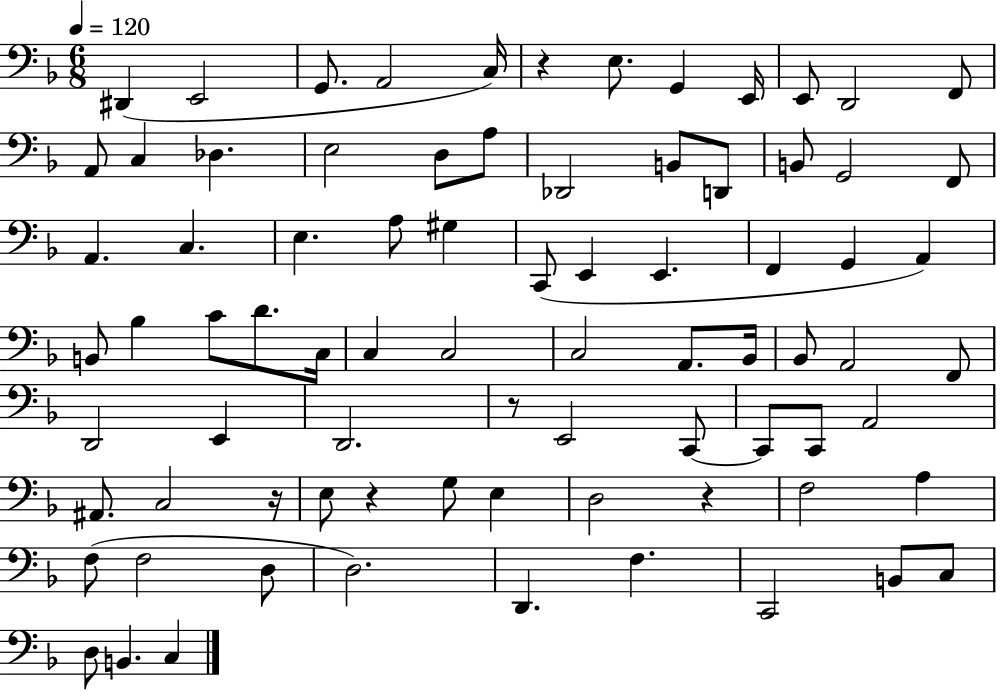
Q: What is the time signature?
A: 6/8